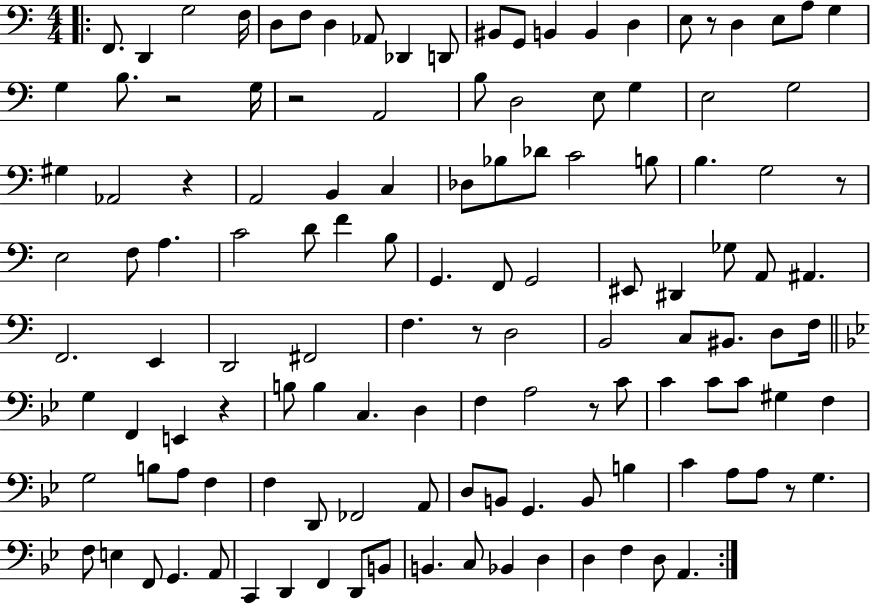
F2/e. D2/q G3/h F3/s D3/e F3/e D3/q Ab2/e Db2/q D2/e B#2/e G2/e B2/q B2/q D3/q E3/e R/e D3/q E3/e A3/e G3/q G3/q B3/e. R/h G3/s R/h A2/h B3/e D3/h E3/e G3/q E3/h G3/h G#3/q Ab2/h R/q A2/h B2/q C3/q Db3/e Bb3/e Db4/e C4/h B3/e B3/q. G3/h R/e E3/h F3/e A3/q. C4/h D4/e F4/q B3/e G2/q. F2/e G2/h E#2/e D#2/q Gb3/e A2/e A#2/q. F2/h. E2/q D2/h F#2/h F3/q. R/e D3/h B2/h C3/e B#2/e. D3/e F3/s G3/q F2/q E2/q R/q B3/e B3/q C3/q. D3/q F3/q A3/h R/e C4/e C4/q C4/e C4/e G#3/q F3/q G3/h B3/e A3/e F3/q F3/q D2/e Fb2/h A2/e D3/e B2/e G2/q. B2/e B3/q C4/q A3/e A3/e R/e G3/q. F3/e E3/q F2/e G2/q. A2/e C2/q D2/q F2/q D2/e B2/e B2/q. C3/e Bb2/q D3/q D3/q F3/q D3/e A2/q.